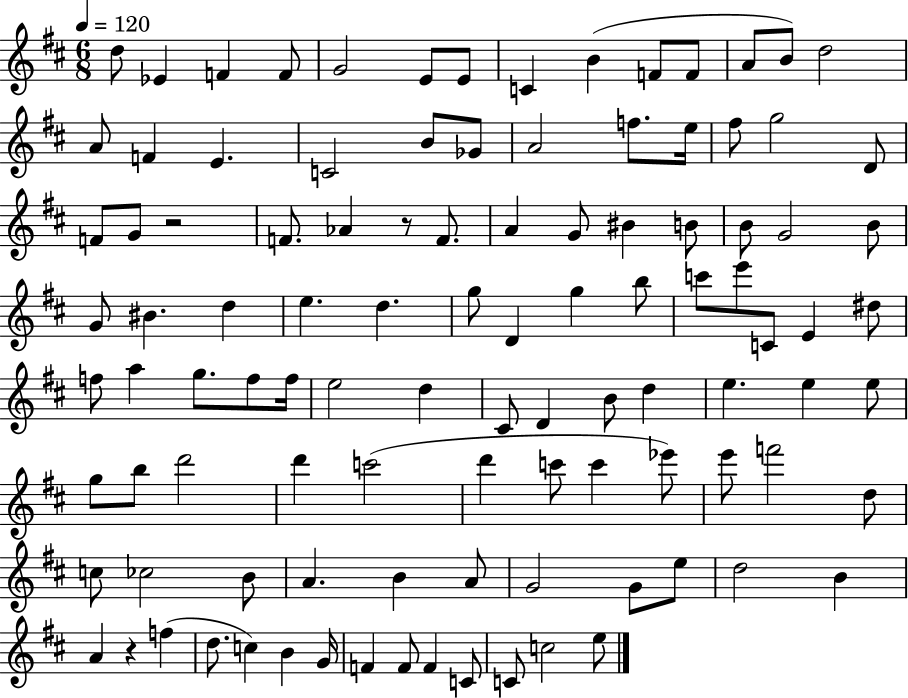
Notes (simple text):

D5/e Eb4/q F4/q F4/e G4/h E4/e E4/e C4/q B4/q F4/e F4/e A4/e B4/e D5/h A4/e F4/q E4/q. C4/h B4/e Gb4/e A4/h F5/e. E5/s F#5/e G5/h D4/e F4/e G4/e R/h F4/e. Ab4/q R/e F4/e. A4/q G4/e B#4/q B4/e B4/e G4/h B4/e G4/e B#4/q. D5/q E5/q. D5/q. G5/e D4/q G5/q B5/e C6/e E6/e C4/e E4/q D#5/e F5/e A5/q G5/e. F5/e F5/s E5/h D5/q C#4/e D4/q B4/e D5/q E5/q. E5/q E5/e G5/e B5/e D6/h D6/q C6/h D6/q C6/e C6/q Eb6/e E6/e F6/h D5/e C5/e Cb5/h B4/e A4/q. B4/q A4/e G4/h G4/e E5/e D5/h B4/q A4/q R/q F5/q D5/e. C5/q B4/q G4/s F4/q F4/e F4/q C4/e C4/e C5/h E5/e